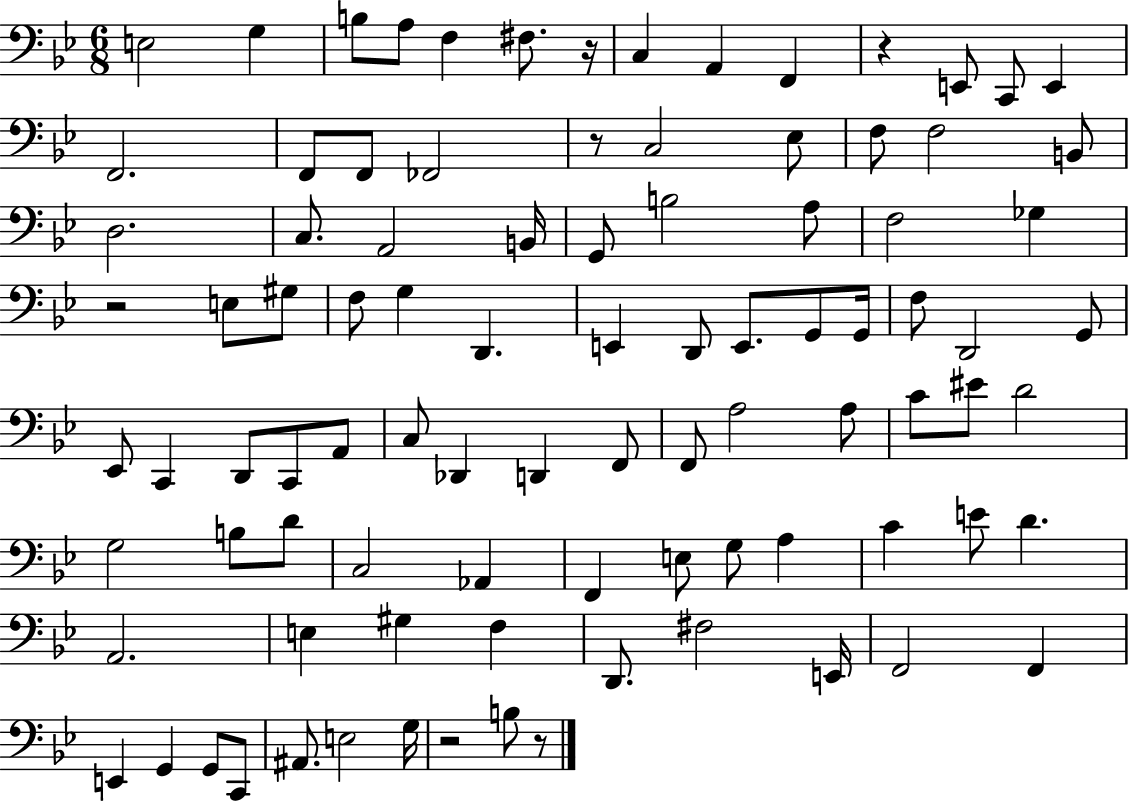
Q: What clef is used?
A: bass